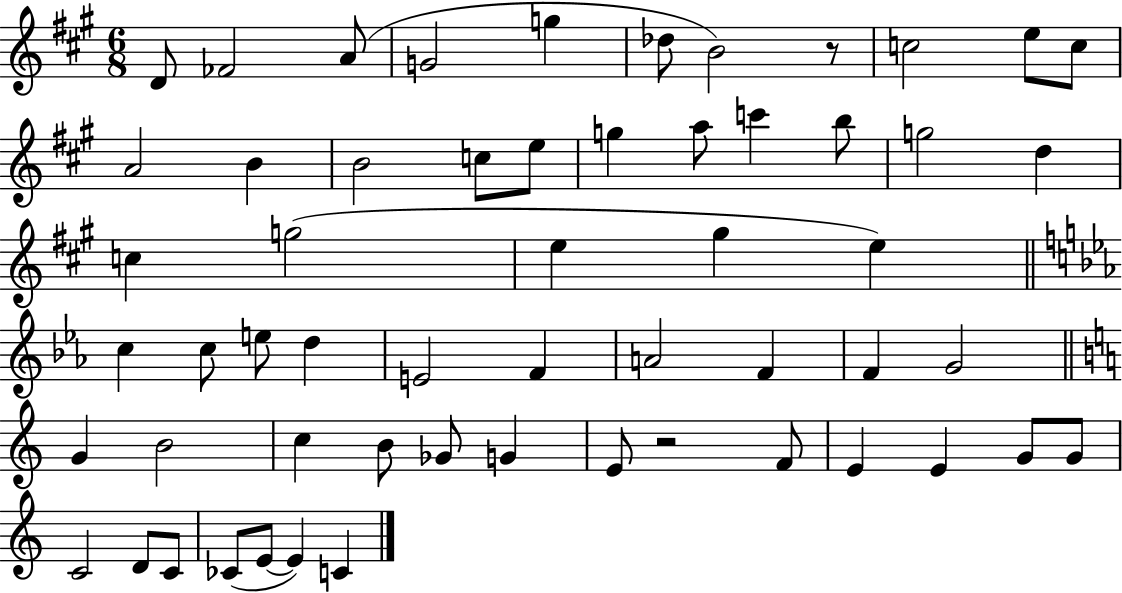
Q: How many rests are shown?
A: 2